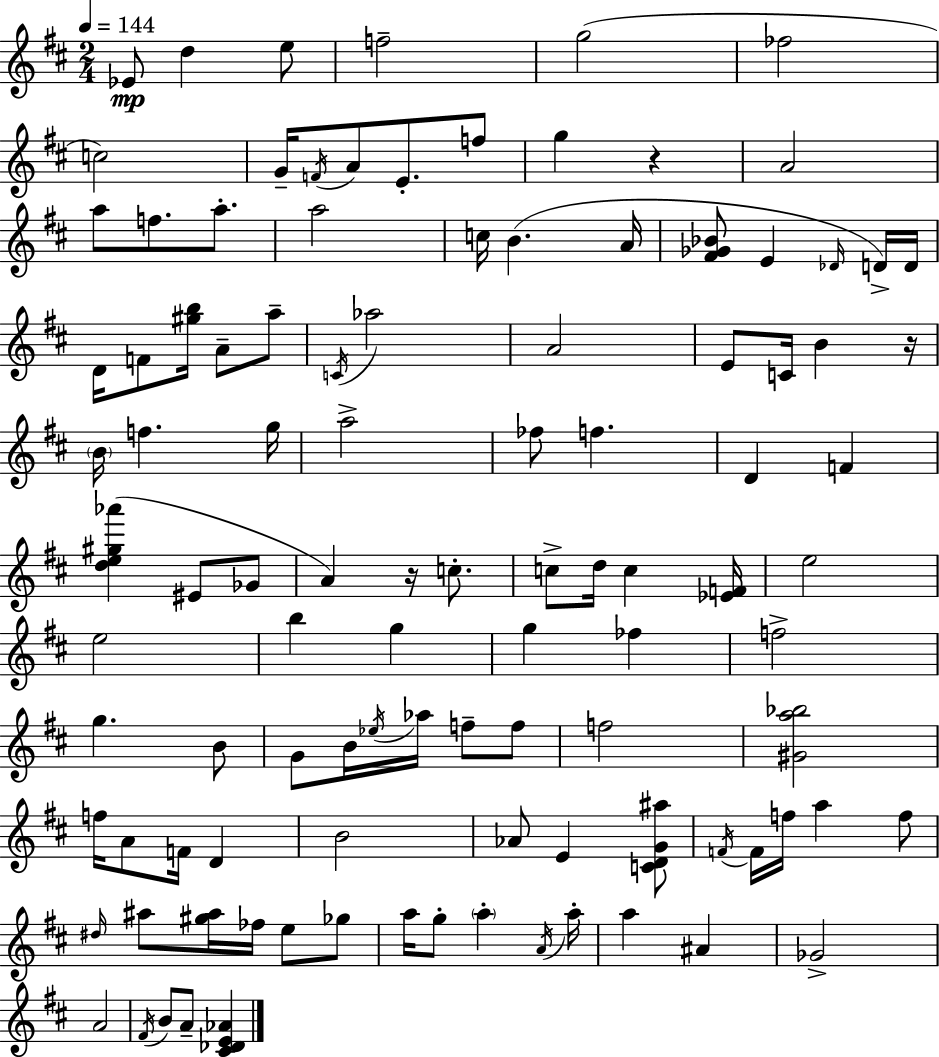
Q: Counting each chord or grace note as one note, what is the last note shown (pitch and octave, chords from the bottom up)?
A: [C#4,Db4,E4,Ab4]